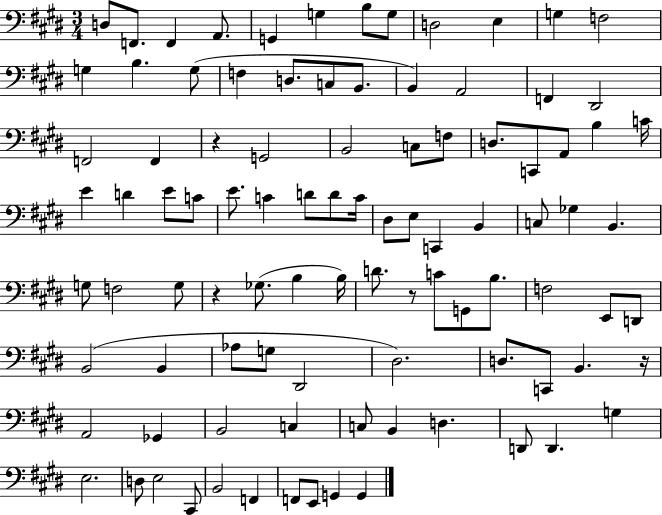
D3/e F2/e. F2/q A2/e. G2/q G3/q B3/e G3/e D3/h E3/q G3/q F3/h G3/q B3/q. G3/e F3/q D3/e. C3/e B2/e. B2/q A2/h F2/q D#2/h F2/h F2/q R/q G2/h B2/h C3/e F3/e D3/e. C2/e A2/e B3/q C4/s E4/q D4/q E4/e C4/e E4/e. C4/q D4/e D4/e C4/s D#3/e E3/e C2/q B2/q C3/e Gb3/q B2/q. G3/e F3/h G3/e R/q Gb3/e. B3/q B3/s D4/e. R/e C4/e G2/e B3/e. F3/h E2/e D2/e B2/h B2/q Ab3/e G3/e D#2/h D#3/h. D3/e. C2/e B2/q. R/s A2/h Gb2/q B2/h C3/q C3/e B2/q D3/q. D2/e D2/q. G3/q E3/h. D3/e E3/h C#2/e B2/h F2/q F2/e E2/e G2/q G2/q